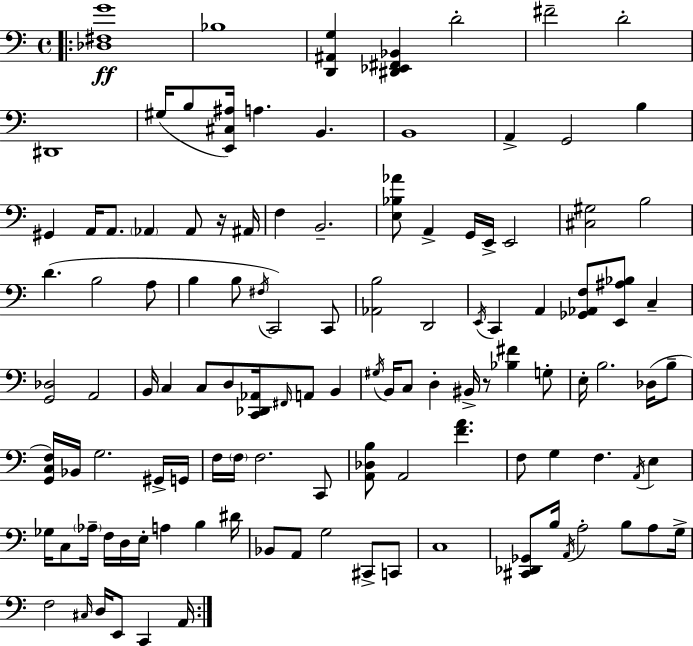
[Db3,F#3,G4]/w Bb3/w [D2,A#2,G3]/q [D#2,Eb2,F#2,Bb2]/q D4/h F#4/h D4/h D#2/w G#3/s B3/e [E2,C#3,A#3]/s A3/q. B2/q. B2/w A2/q G2/h B3/q G#2/q A2/s A2/e. Ab2/q Ab2/e R/s A#2/s F3/q B2/h. [E3,Bb3,Ab4]/e A2/q G2/s E2/s E2/h [C#3,G#3]/h B3/h D4/q. B3/h A3/e B3/q B3/e {F#3/s} C2/h C2/e [Ab2,B3]/h D2/h {E2/s} C2/q A2/q [Gb2,Ab2,F3]/e [E2,A#3,Bb3]/e C3/q [G2,Db3]/h A2/h B2/s C3/q C3/e D3/e [C2,Db2,Ab2]/s {F#2/s} A2/e B2/q {G#3/s} B2/s C3/e D3/q B#2/s R/e [Bb3,F#4]/q G3/e E3/s B3/h. Db3/s B3/e [G2,C3,F3]/s Bb2/s G3/h. G#2/s G2/s F3/s F3/s F3/h. C2/e [A2,Db3,B3]/e A2/h [F4,A4]/q. F3/e G3/q F3/q. {A2/s} E3/q Gb3/s C3/e Ab3/s F3/s D3/s E3/s A3/q B3/q D#4/s Bb2/e A2/e G3/h C#2/e C2/e C3/w [C#2,Db2,Gb2]/e B3/s {A2/s} A3/h B3/e A3/e G3/s F3/h {C#3/s} D3/s E2/e C2/q A2/s